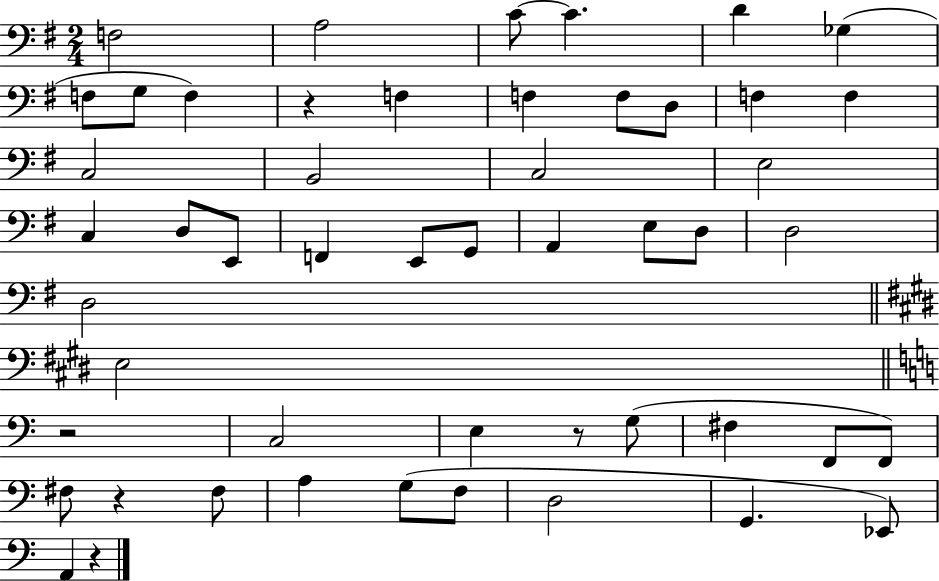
F3/h A3/h C4/e C4/q. D4/q Gb3/q F3/e G3/e F3/q R/q F3/q F3/q F3/e D3/e F3/q F3/q C3/h B2/h C3/h E3/h C3/q D3/e E2/e F2/q E2/e G2/e A2/q E3/e D3/e D3/h D3/h E3/h R/h C3/h E3/q R/e G3/e F#3/q F2/e F2/e F#3/e R/q F#3/e A3/q G3/e F3/e D3/h G2/q. Eb2/e A2/q R/q